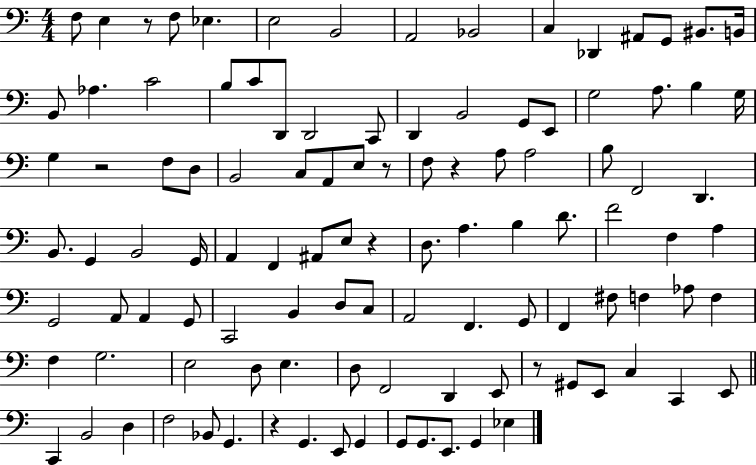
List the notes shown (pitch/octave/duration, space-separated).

F3/e E3/q R/e F3/e Eb3/q. E3/h B2/h A2/h Bb2/h C3/q Db2/q A#2/e G2/e B#2/e. B2/s B2/e Ab3/q. C4/h B3/e C4/e D2/e D2/h C2/e D2/q B2/h G2/e E2/e G3/h A3/e. B3/q G3/s G3/q R/h F3/e D3/e B2/h C3/e A2/e E3/e R/e F3/e R/q A3/e A3/h B3/e F2/h D2/q. B2/e. G2/q B2/h G2/s A2/q F2/q A#2/e E3/e R/q D3/e. A3/q. B3/q D4/e. F4/h F3/q A3/q G2/h A2/e A2/q G2/e C2/h B2/q D3/e C3/e A2/h F2/q. G2/e F2/q F#3/e F3/q Ab3/e F3/q F3/q G3/h. E3/h D3/e E3/q. D3/e F2/h D2/q E2/e R/e G#2/e E2/e C3/q C2/q E2/e C2/q B2/h D3/q F3/h Bb2/e G2/q. R/q G2/q. E2/e G2/q G2/e G2/e. E2/e. G2/q Eb3/q